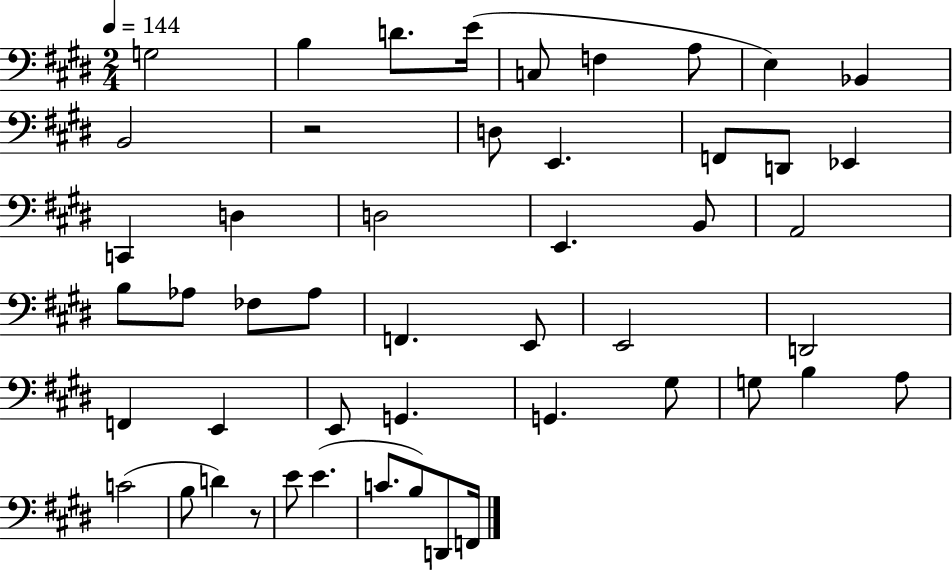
G3/h B3/q D4/e. E4/s C3/e F3/q A3/e E3/q Bb2/q B2/h R/h D3/e E2/q. F2/e D2/e Eb2/q C2/q D3/q D3/h E2/q. B2/e A2/h B3/e Ab3/e Fb3/e Ab3/e F2/q. E2/e E2/h D2/h F2/q E2/q E2/e G2/q. G2/q. G#3/e G3/e B3/q A3/e C4/h B3/e D4/q R/e E4/e E4/q. C4/e. B3/e D2/e F2/s